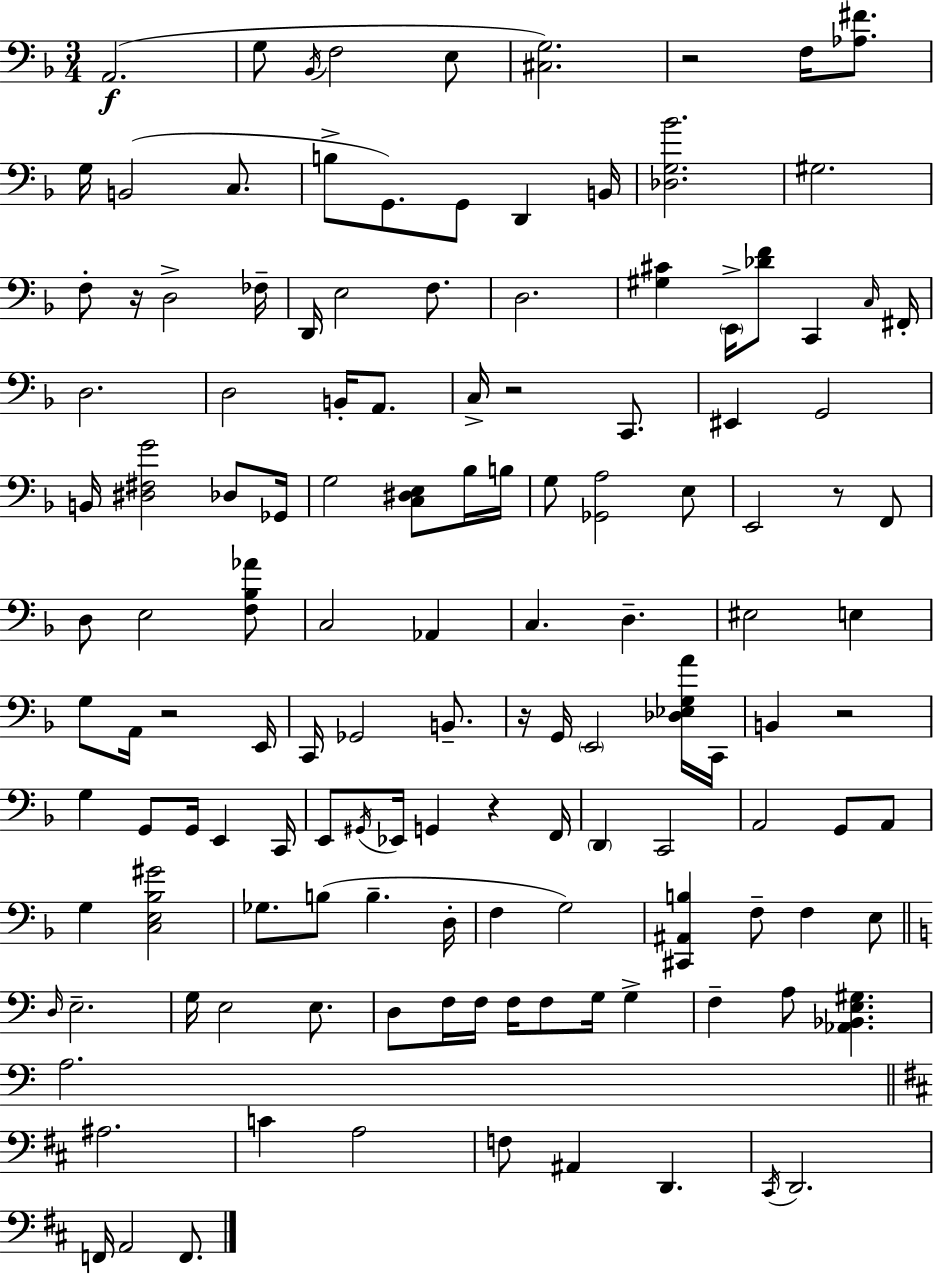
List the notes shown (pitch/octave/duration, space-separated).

A2/h. G3/e {Bb2/s} F3/h E3/e [C#3,G3]/h. R/h F3/s [Ab3,F#4]/e. G3/s B2/h C3/e. B3/e G2/e. G2/e D2/q B2/s [Db3,G3,Bb4]/h. G#3/h. F3/e R/s D3/h Fb3/s D2/s E3/h F3/e. D3/h. [G#3,C#4]/q E2/s [Db4,F4]/e C2/q {C3/s} F#2/s D3/h. D3/h B2/s A2/e. C3/s R/h C2/e. E#2/q G2/h B2/s [D#3,F#3,G4]/h Db3/e Gb2/s G3/h [C3,D#3,E3]/e Bb3/s B3/s G3/e [Gb2,A3]/h E3/e E2/h R/e F2/e D3/e E3/h [F3,Bb3,Ab4]/e C3/h Ab2/q C3/q. D3/q. E#3/h E3/q G3/e A2/s R/h E2/s C2/s Gb2/h B2/e. R/s G2/s E2/h [Db3,Eb3,G3,A4]/s C2/s B2/q R/h G3/q G2/e G2/s E2/q C2/s E2/e {G#2/s} Eb2/s G2/q R/q F2/s D2/q C2/h A2/h G2/e A2/e G3/q [C3,E3,Bb3,G#4]/h Gb3/e. B3/e B3/q. D3/s F3/q G3/h [C#2,A#2,B3]/q F3/e F3/q E3/e {D3/s} E3/h. G3/s E3/h E3/e. D3/e F3/s F3/s F3/s F3/e G3/s G3/q F3/q A3/e [Ab2,Bb2,E3,G#3]/q. A3/h. A#3/h. C4/q A3/h F3/e A#2/q D2/q. {C#2/s} D2/h. F2/s A2/h F2/e.